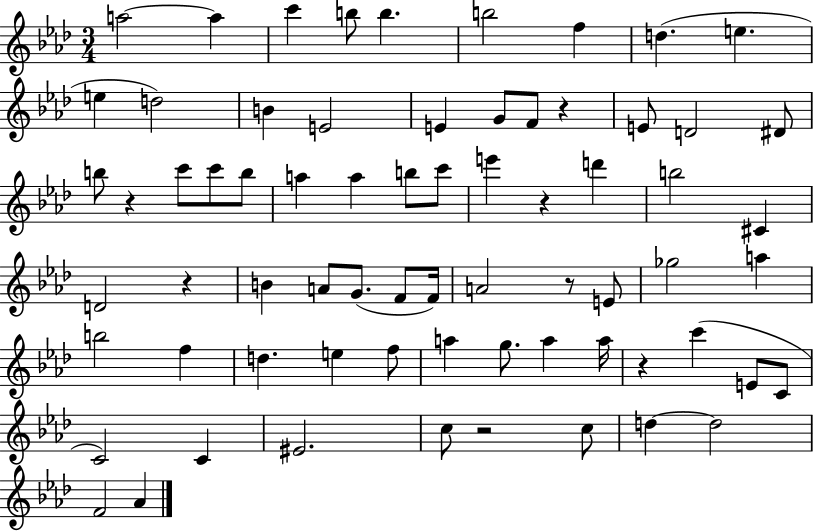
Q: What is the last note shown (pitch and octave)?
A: Ab4